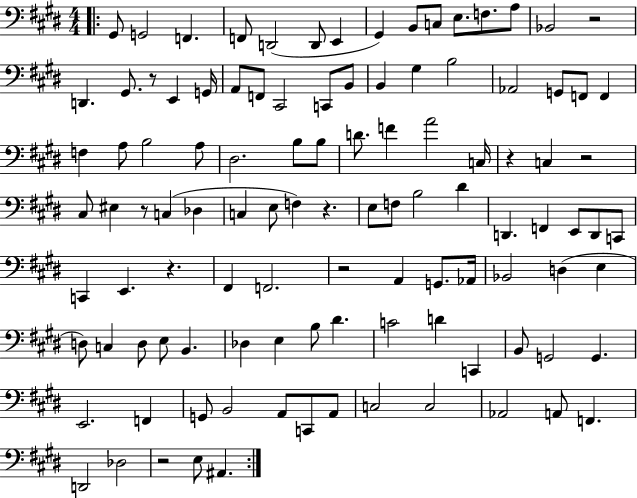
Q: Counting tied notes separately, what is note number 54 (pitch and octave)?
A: D2